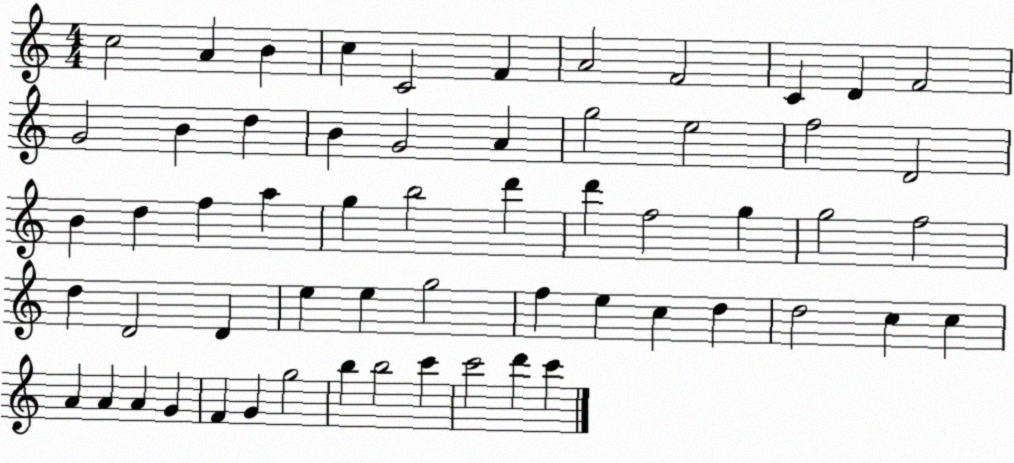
X:1
T:
M:4/4
L:1/8
K:C
c4 A2 B2 | c2 C4 F2 | A4 F4 | C2 D2 F4 |
G4 B2 d2 | B2 G4 A2 | g4 e4 | f4 D4 |
B2 d2 f2 a2 | g2 b4 d'2 | d'2 f4 g2 | g4 f4 |
d2 D4 D2 | e2 e2 g4 | f2 e2 c2 d2 | d4 c2 c2 |
A2 A2 A2 G2 | F2 G2 g4 | b2 b4 c'2 | c'4 d'2 c'2 |]